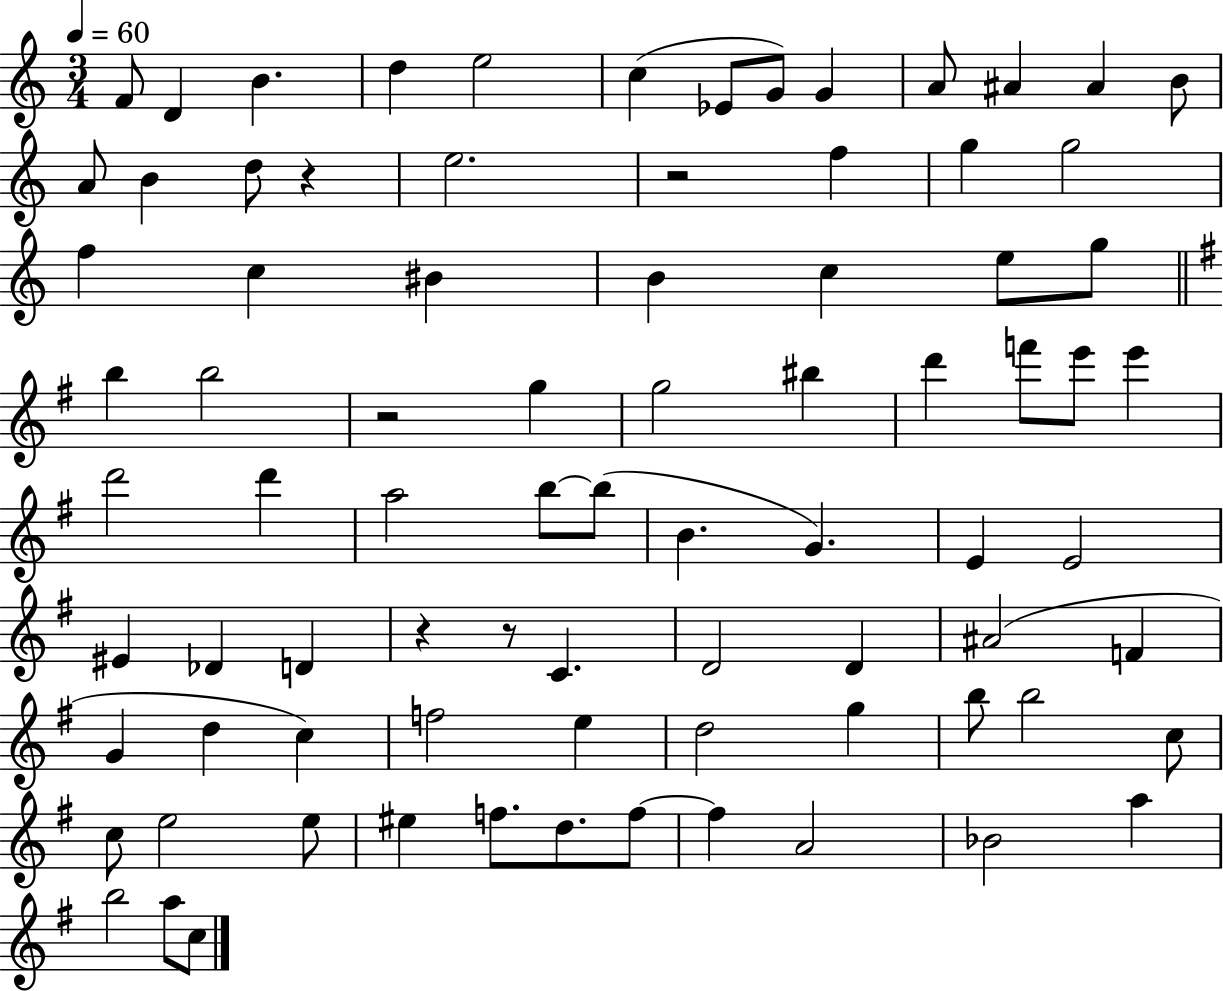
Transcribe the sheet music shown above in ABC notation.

X:1
T:
M:3/4
L:1/8
Q:1/4=60
K:C
F D2 B3 | d2 e4 | (c2 _E G) G2 | A ^A2 ^A2 B |
A B2 d z2 | e6 | z4 f2 | g2 g4 |
f2 c2 ^B2 | B2 c2 e g ||
K:G
b2 b4 | z4 g2 | g4 ^b2 | d'2 =f' e' e'2 |
d'4 d'2 | a4 b- (b | B3 G3) | E2 E4 |
^E2 _D2 =D2 | z2 z C3 | D4 D2 | (^A4 =F2 |
G2 d2 c2) | =f4 e2 | d4 g2 | b b4 c |
c e4 e | ^e2 =f3/2 d3/2 =f- | =f2 A4 | _B4 a2 |
b4 a c |]